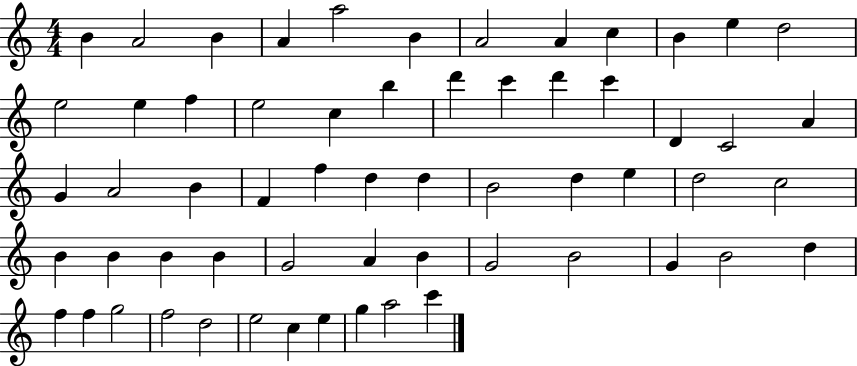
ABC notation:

X:1
T:
M:4/4
L:1/8
K:C
B2 A4 B2 | A2 a4 B2 | A4 A2 c2 | B2 e2 d4 |
e4 e2 f2 | e4 c2 b2 | d'2 c'2 d'2 c'2 | D2 C4 A2 |
G2 A4 B2 | F2 f2 d2 d2 | B4 d2 e2 | d4 c4 |
B2 B2 B2 B2 | G4 A2 B2 | G4 B4 | G2 B4 d2 |
f2 f2 g4 | f4 d4 | e4 c2 e2 | g2 a4 c'2 |]